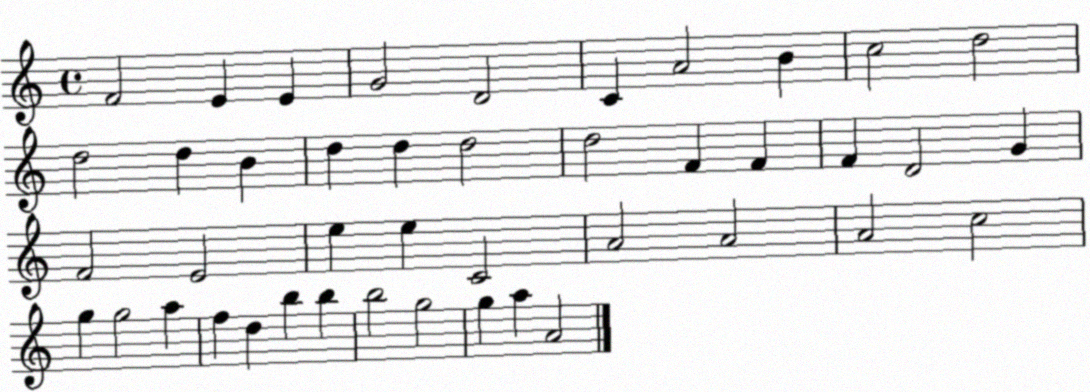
X:1
T:
M:C
L:1/8
K:C
F4 E2 E2 | G4 D4 | C2 A4 B2 | c4 d4 |
d4 d2 B2 | d2 d2 d4 | d4 F2 F2 | F2 D4 G2 |
F4 E4 | e2 e2 C4 | A4 A4 | A4 c4 |
g2 g4 a2 | f2 d2 b2 b2 | b4 g4 | g2 a2 A4 |]